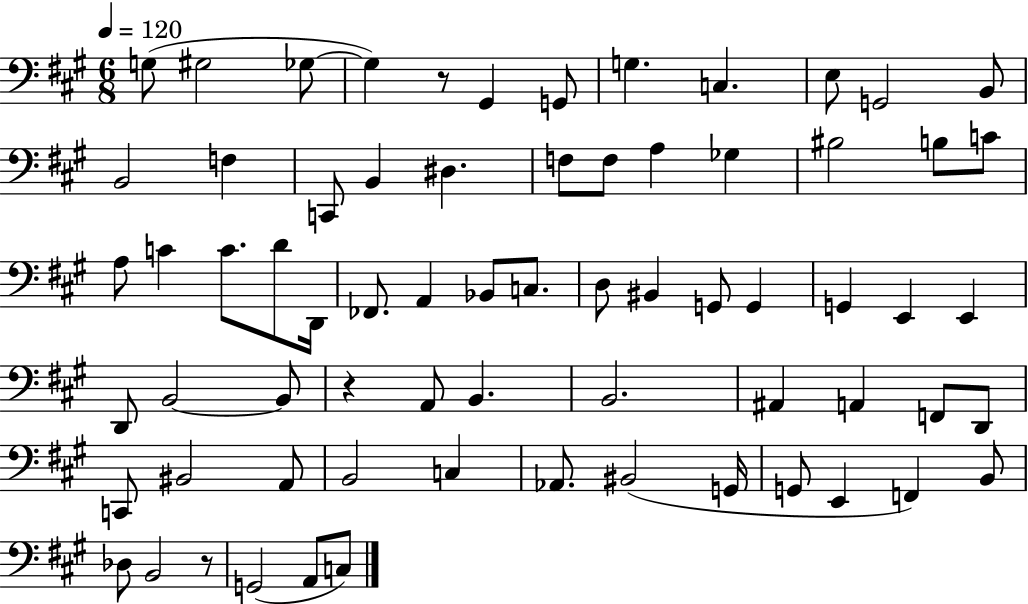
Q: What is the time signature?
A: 6/8